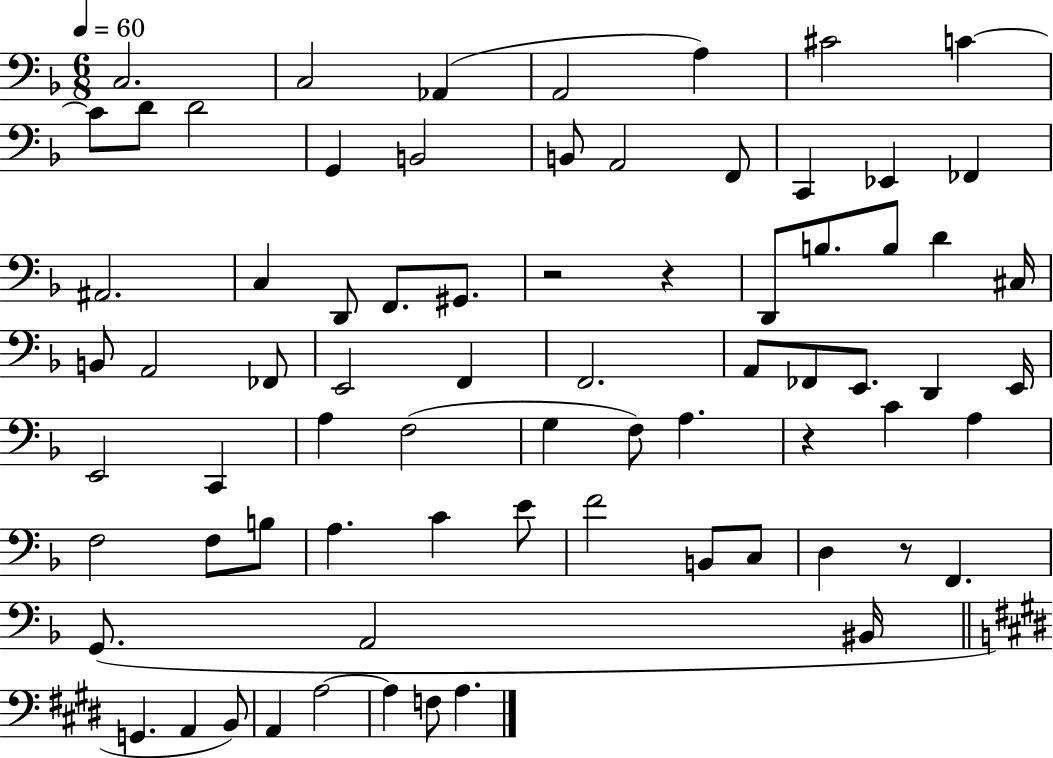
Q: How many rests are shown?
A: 4